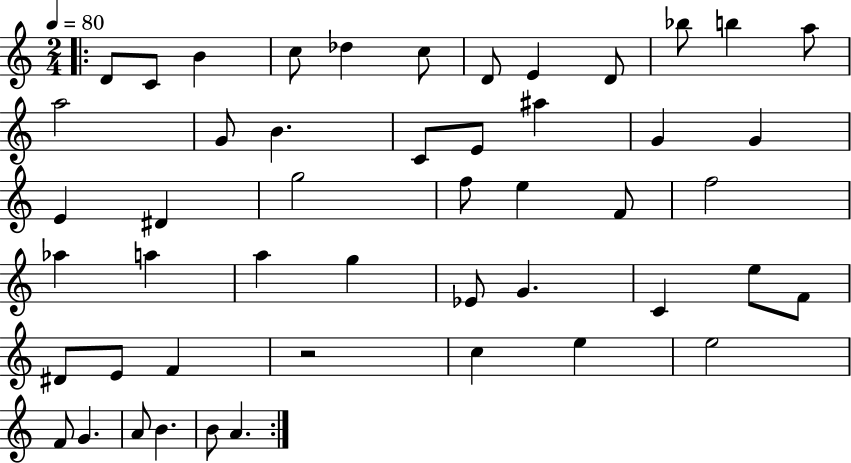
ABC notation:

X:1
T:
M:2/4
L:1/8
Q:1/4=80
K:C
|: D C B2 | c _d2 c | D E2 D | _b =b2 a |
a4 | G B3 | C E ^a2 | G2 G2 |
E2 ^D2 | g4 | f e2 F | f4 |
_a2 =a2 | a2 g2 | _E G3 | C2 e F |
^D E F2 | z4 | c2 e2 | e4 |
F G3 | A B3 | B A3 :|